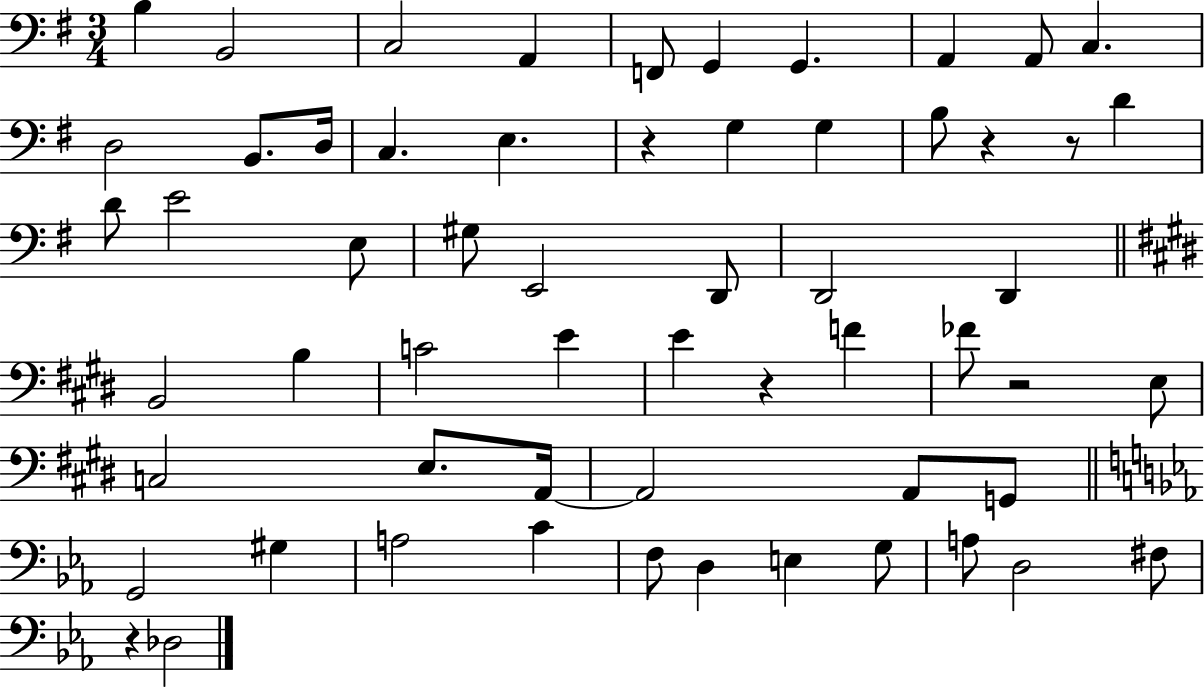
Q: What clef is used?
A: bass